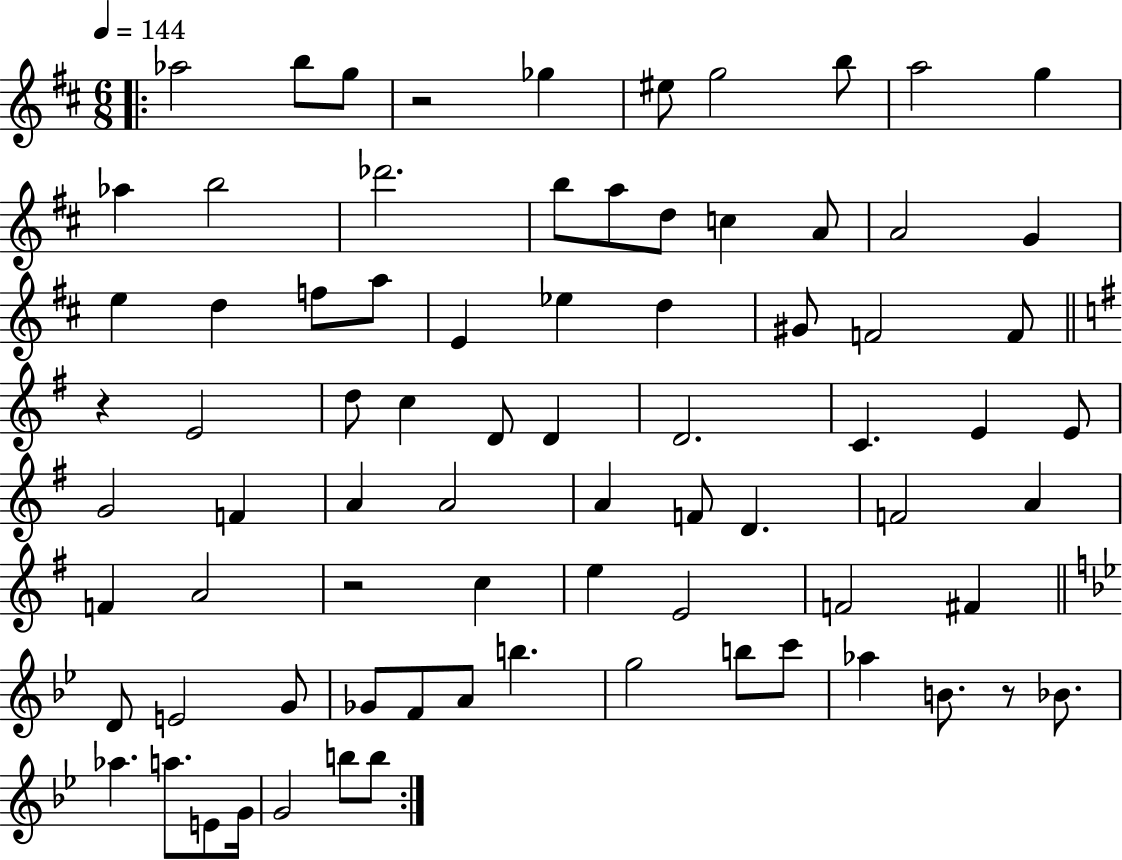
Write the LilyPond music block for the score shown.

{
  \clef treble
  \numericTimeSignature
  \time 6/8
  \key d \major
  \tempo 4 = 144
  \repeat volta 2 { \bar ".|:" aes''2 b''8 g''8 | r2 ges''4 | eis''8 g''2 b''8 | a''2 g''4 | \break aes''4 b''2 | des'''2. | b''8 a''8 d''8 c''4 a'8 | a'2 g'4 | \break e''4 d''4 f''8 a''8 | e'4 ees''4 d''4 | gis'8 f'2 f'8 | \bar "||" \break \key g \major r4 e'2 | d''8 c''4 d'8 d'4 | d'2. | c'4. e'4 e'8 | \break g'2 f'4 | a'4 a'2 | a'4 f'8 d'4. | f'2 a'4 | \break f'4 a'2 | r2 c''4 | e''4 e'2 | f'2 fis'4 | \break \bar "||" \break \key g \minor d'8 e'2 g'8 | ges'8 f'8 a'8 b''4. | g''2 b''8 c'''8 | aes''4 b'8. r8 bes'8. | \break aes''4. a''8. e'8 g'16 | g'2 b''8 b''8 | }
}